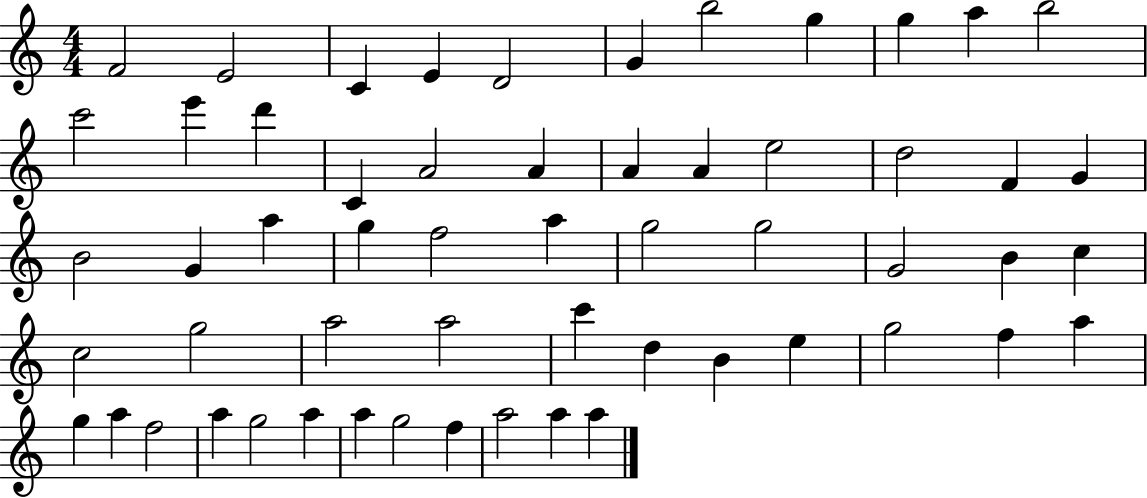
F4/h E4/h C4/q E4/q D4/h G4/q B5/h G5/q G5/q A5/q B5/h C6/h E6/q D6/q C4/q A4/h A4/q A4/q A4/q E5/h D5/h F4/q G4/q B4/h G4/q A5/q G5/q F5/h A5/q G5/h G5/h G4/h B4/q C5/q C5/h G5/h A5/h A5/h C6/q D5/q B4/q E5/q G5/h F5/q A5/q G5/q A5/q F5/h A5/q G5/h A5/q A5/q G5/h F5/q A5/h A5/q A5/q